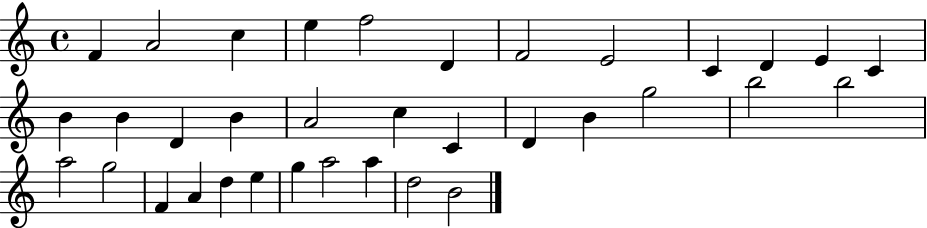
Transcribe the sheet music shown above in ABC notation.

X:1
T:
M:C
L:1/8
K:C
F2 A4 c2 | e2 f4 D2 | F4 E4 | C2 D2 E2 C2 |
B2 B2 D2 B2 | A4 c2 C2 | D2 B2 g4 | b4 b4 |
a4 g4 | F2 A2 d2 e2 | g2 a4 a2 | d4 B4 |]